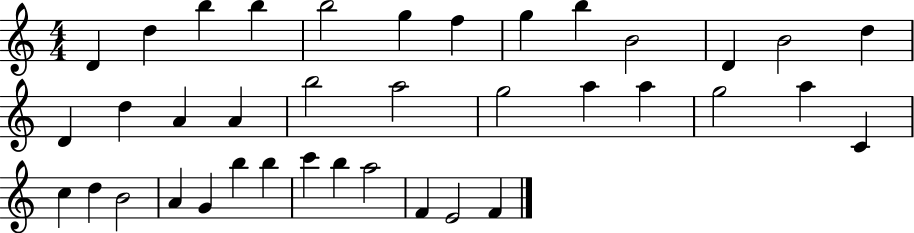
{
  \clef treble
  \numericTimeSignature
  \time 4/4
  \key c \major
  d'4 d''4 b''4 b''4 | b''2 g''4 f''4 | g''4 b''4 b'2 | d'4 b'2 d''4 | \break d'4 d''4 a'4 a'4 | b''2 a''2 | g''2 a''4 a''4 | g''2 a''4 c'4 | \break c''4 d''4 b'2 | a'4 g'4 b''4 b''4 | c'''4 b''4 a''2 | f'4 e'2 f'4 | \break \bar "|."
}